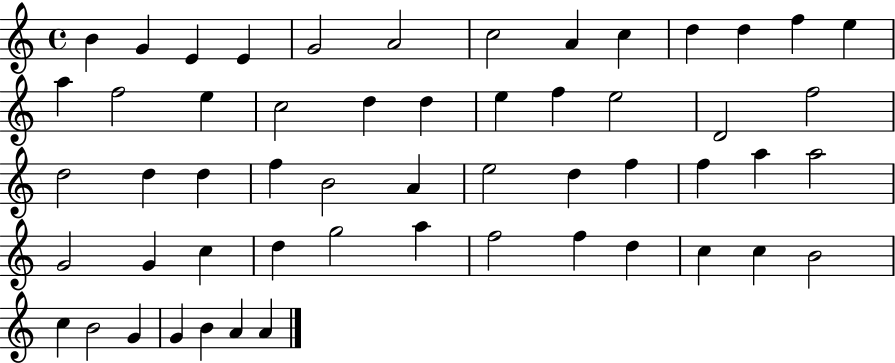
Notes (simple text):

B4/q G4/q E4/q E4/q G4/h A4/h C5/h A4/q C5/q D5/q D5/q F5/q E5/q A5/q F5/h E5/q C5/h D5/q D5/q E5/q F5/q E5/h D4/h F5/h D5/h D5/q D5/q F5/q B4/h A4/q E5/h D5/q F5/q F5/q A5/q A5/h G4/h G4/q C5/q D5/q G5/h A5/q F5/h F5/q D5/q C5/q C5/q B4/h C5/q B4/h G4/q G4/q B4/q A4/q A4/q